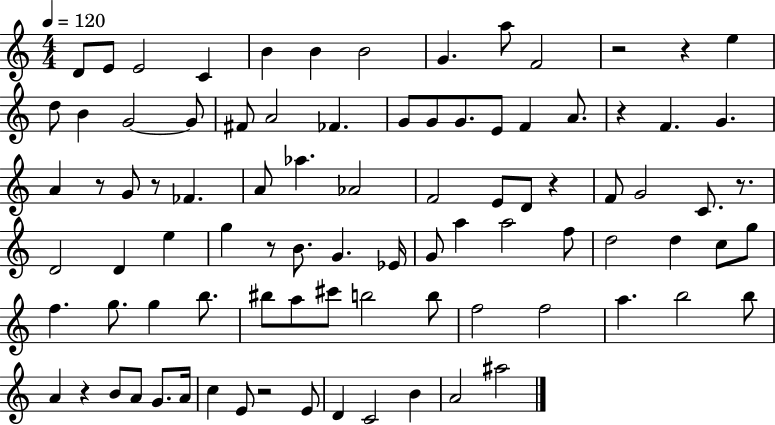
D4/e E4/e E4/h C4/q B4/q B4/q B4/h G4/q. A5/e F4/h R/h R/q E5/q D5/e B4/q G4/h G4/e F#4/e A4/h Fb4/q. G4/e G4/e G4/e. E4/e F4/q A4/e. R/q F4/q. G4/q. A4/q R/e G4/e R/e Fb4/q. A4/e Ab5/q. Ab4/h F4/h E4/e D4/e R/q F4/e G4/h C4/e. R/e. D4/h D4/q E5/q G5/q R/e B4/e. G4/q. Eb4/s G4/e A5/q A5/h F5/e D5/h D5/q C5/e G5/e F5/q. G5/e. G5/q B5/e. B#5/e A5/e C#6/e B5/h B5/e F5/h F5/h A5/q. B5/h B5/e A4/q R/q B4/e A4/e G4/e. A4/s C5/q E4/e R/h E4/e D4/q C4/h B4/q A4/h A#5/h